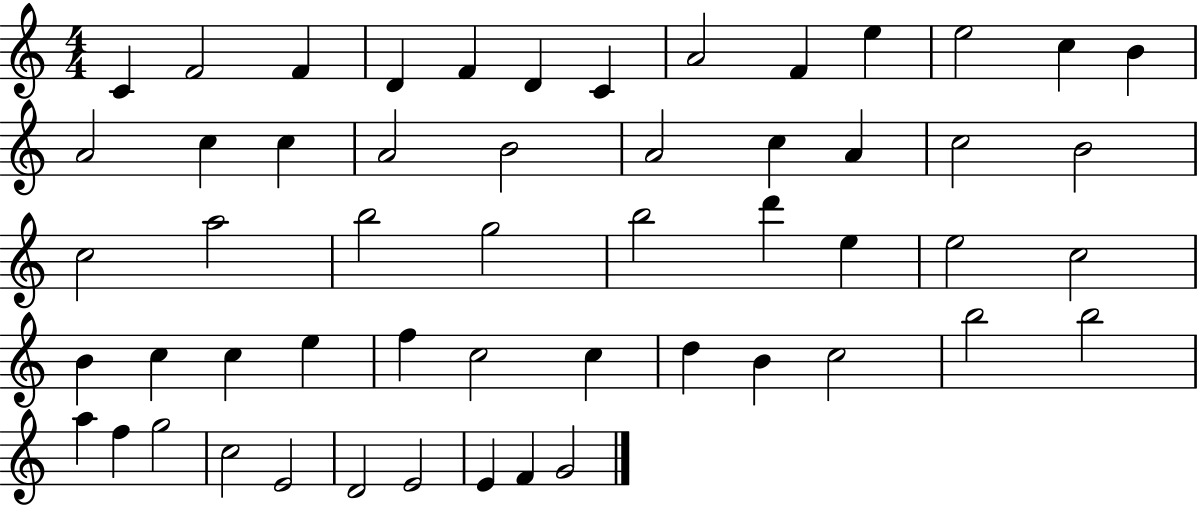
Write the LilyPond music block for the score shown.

{
  \clef treble
  \numericTimeSignature
  \time 4/4
  \key c \major
  c'4 f'2 f'4 | d'4 f'4 d'4 c'4 | a'2 f'4 e''4 | e''2 c''4 b'4 | \break a'2 c''4 c''4 | a'2 b'2 | a'2 c''4 a'4 | c''2 b'2 | \break c''2 a''2 | b''2 g''2 | b''2 d'''4 e''4 | e''2 c''2 | \break b'4 c''4 c''4 e''4 | f''4 c''2 c''4 | d''4 b'4 c''2 | b''2 b''2 | \break a''4 f''4 g''2 | c''2 e'2 | d'2 e'2 | e'4 f'4 g'2 | \break \bar "|."
}